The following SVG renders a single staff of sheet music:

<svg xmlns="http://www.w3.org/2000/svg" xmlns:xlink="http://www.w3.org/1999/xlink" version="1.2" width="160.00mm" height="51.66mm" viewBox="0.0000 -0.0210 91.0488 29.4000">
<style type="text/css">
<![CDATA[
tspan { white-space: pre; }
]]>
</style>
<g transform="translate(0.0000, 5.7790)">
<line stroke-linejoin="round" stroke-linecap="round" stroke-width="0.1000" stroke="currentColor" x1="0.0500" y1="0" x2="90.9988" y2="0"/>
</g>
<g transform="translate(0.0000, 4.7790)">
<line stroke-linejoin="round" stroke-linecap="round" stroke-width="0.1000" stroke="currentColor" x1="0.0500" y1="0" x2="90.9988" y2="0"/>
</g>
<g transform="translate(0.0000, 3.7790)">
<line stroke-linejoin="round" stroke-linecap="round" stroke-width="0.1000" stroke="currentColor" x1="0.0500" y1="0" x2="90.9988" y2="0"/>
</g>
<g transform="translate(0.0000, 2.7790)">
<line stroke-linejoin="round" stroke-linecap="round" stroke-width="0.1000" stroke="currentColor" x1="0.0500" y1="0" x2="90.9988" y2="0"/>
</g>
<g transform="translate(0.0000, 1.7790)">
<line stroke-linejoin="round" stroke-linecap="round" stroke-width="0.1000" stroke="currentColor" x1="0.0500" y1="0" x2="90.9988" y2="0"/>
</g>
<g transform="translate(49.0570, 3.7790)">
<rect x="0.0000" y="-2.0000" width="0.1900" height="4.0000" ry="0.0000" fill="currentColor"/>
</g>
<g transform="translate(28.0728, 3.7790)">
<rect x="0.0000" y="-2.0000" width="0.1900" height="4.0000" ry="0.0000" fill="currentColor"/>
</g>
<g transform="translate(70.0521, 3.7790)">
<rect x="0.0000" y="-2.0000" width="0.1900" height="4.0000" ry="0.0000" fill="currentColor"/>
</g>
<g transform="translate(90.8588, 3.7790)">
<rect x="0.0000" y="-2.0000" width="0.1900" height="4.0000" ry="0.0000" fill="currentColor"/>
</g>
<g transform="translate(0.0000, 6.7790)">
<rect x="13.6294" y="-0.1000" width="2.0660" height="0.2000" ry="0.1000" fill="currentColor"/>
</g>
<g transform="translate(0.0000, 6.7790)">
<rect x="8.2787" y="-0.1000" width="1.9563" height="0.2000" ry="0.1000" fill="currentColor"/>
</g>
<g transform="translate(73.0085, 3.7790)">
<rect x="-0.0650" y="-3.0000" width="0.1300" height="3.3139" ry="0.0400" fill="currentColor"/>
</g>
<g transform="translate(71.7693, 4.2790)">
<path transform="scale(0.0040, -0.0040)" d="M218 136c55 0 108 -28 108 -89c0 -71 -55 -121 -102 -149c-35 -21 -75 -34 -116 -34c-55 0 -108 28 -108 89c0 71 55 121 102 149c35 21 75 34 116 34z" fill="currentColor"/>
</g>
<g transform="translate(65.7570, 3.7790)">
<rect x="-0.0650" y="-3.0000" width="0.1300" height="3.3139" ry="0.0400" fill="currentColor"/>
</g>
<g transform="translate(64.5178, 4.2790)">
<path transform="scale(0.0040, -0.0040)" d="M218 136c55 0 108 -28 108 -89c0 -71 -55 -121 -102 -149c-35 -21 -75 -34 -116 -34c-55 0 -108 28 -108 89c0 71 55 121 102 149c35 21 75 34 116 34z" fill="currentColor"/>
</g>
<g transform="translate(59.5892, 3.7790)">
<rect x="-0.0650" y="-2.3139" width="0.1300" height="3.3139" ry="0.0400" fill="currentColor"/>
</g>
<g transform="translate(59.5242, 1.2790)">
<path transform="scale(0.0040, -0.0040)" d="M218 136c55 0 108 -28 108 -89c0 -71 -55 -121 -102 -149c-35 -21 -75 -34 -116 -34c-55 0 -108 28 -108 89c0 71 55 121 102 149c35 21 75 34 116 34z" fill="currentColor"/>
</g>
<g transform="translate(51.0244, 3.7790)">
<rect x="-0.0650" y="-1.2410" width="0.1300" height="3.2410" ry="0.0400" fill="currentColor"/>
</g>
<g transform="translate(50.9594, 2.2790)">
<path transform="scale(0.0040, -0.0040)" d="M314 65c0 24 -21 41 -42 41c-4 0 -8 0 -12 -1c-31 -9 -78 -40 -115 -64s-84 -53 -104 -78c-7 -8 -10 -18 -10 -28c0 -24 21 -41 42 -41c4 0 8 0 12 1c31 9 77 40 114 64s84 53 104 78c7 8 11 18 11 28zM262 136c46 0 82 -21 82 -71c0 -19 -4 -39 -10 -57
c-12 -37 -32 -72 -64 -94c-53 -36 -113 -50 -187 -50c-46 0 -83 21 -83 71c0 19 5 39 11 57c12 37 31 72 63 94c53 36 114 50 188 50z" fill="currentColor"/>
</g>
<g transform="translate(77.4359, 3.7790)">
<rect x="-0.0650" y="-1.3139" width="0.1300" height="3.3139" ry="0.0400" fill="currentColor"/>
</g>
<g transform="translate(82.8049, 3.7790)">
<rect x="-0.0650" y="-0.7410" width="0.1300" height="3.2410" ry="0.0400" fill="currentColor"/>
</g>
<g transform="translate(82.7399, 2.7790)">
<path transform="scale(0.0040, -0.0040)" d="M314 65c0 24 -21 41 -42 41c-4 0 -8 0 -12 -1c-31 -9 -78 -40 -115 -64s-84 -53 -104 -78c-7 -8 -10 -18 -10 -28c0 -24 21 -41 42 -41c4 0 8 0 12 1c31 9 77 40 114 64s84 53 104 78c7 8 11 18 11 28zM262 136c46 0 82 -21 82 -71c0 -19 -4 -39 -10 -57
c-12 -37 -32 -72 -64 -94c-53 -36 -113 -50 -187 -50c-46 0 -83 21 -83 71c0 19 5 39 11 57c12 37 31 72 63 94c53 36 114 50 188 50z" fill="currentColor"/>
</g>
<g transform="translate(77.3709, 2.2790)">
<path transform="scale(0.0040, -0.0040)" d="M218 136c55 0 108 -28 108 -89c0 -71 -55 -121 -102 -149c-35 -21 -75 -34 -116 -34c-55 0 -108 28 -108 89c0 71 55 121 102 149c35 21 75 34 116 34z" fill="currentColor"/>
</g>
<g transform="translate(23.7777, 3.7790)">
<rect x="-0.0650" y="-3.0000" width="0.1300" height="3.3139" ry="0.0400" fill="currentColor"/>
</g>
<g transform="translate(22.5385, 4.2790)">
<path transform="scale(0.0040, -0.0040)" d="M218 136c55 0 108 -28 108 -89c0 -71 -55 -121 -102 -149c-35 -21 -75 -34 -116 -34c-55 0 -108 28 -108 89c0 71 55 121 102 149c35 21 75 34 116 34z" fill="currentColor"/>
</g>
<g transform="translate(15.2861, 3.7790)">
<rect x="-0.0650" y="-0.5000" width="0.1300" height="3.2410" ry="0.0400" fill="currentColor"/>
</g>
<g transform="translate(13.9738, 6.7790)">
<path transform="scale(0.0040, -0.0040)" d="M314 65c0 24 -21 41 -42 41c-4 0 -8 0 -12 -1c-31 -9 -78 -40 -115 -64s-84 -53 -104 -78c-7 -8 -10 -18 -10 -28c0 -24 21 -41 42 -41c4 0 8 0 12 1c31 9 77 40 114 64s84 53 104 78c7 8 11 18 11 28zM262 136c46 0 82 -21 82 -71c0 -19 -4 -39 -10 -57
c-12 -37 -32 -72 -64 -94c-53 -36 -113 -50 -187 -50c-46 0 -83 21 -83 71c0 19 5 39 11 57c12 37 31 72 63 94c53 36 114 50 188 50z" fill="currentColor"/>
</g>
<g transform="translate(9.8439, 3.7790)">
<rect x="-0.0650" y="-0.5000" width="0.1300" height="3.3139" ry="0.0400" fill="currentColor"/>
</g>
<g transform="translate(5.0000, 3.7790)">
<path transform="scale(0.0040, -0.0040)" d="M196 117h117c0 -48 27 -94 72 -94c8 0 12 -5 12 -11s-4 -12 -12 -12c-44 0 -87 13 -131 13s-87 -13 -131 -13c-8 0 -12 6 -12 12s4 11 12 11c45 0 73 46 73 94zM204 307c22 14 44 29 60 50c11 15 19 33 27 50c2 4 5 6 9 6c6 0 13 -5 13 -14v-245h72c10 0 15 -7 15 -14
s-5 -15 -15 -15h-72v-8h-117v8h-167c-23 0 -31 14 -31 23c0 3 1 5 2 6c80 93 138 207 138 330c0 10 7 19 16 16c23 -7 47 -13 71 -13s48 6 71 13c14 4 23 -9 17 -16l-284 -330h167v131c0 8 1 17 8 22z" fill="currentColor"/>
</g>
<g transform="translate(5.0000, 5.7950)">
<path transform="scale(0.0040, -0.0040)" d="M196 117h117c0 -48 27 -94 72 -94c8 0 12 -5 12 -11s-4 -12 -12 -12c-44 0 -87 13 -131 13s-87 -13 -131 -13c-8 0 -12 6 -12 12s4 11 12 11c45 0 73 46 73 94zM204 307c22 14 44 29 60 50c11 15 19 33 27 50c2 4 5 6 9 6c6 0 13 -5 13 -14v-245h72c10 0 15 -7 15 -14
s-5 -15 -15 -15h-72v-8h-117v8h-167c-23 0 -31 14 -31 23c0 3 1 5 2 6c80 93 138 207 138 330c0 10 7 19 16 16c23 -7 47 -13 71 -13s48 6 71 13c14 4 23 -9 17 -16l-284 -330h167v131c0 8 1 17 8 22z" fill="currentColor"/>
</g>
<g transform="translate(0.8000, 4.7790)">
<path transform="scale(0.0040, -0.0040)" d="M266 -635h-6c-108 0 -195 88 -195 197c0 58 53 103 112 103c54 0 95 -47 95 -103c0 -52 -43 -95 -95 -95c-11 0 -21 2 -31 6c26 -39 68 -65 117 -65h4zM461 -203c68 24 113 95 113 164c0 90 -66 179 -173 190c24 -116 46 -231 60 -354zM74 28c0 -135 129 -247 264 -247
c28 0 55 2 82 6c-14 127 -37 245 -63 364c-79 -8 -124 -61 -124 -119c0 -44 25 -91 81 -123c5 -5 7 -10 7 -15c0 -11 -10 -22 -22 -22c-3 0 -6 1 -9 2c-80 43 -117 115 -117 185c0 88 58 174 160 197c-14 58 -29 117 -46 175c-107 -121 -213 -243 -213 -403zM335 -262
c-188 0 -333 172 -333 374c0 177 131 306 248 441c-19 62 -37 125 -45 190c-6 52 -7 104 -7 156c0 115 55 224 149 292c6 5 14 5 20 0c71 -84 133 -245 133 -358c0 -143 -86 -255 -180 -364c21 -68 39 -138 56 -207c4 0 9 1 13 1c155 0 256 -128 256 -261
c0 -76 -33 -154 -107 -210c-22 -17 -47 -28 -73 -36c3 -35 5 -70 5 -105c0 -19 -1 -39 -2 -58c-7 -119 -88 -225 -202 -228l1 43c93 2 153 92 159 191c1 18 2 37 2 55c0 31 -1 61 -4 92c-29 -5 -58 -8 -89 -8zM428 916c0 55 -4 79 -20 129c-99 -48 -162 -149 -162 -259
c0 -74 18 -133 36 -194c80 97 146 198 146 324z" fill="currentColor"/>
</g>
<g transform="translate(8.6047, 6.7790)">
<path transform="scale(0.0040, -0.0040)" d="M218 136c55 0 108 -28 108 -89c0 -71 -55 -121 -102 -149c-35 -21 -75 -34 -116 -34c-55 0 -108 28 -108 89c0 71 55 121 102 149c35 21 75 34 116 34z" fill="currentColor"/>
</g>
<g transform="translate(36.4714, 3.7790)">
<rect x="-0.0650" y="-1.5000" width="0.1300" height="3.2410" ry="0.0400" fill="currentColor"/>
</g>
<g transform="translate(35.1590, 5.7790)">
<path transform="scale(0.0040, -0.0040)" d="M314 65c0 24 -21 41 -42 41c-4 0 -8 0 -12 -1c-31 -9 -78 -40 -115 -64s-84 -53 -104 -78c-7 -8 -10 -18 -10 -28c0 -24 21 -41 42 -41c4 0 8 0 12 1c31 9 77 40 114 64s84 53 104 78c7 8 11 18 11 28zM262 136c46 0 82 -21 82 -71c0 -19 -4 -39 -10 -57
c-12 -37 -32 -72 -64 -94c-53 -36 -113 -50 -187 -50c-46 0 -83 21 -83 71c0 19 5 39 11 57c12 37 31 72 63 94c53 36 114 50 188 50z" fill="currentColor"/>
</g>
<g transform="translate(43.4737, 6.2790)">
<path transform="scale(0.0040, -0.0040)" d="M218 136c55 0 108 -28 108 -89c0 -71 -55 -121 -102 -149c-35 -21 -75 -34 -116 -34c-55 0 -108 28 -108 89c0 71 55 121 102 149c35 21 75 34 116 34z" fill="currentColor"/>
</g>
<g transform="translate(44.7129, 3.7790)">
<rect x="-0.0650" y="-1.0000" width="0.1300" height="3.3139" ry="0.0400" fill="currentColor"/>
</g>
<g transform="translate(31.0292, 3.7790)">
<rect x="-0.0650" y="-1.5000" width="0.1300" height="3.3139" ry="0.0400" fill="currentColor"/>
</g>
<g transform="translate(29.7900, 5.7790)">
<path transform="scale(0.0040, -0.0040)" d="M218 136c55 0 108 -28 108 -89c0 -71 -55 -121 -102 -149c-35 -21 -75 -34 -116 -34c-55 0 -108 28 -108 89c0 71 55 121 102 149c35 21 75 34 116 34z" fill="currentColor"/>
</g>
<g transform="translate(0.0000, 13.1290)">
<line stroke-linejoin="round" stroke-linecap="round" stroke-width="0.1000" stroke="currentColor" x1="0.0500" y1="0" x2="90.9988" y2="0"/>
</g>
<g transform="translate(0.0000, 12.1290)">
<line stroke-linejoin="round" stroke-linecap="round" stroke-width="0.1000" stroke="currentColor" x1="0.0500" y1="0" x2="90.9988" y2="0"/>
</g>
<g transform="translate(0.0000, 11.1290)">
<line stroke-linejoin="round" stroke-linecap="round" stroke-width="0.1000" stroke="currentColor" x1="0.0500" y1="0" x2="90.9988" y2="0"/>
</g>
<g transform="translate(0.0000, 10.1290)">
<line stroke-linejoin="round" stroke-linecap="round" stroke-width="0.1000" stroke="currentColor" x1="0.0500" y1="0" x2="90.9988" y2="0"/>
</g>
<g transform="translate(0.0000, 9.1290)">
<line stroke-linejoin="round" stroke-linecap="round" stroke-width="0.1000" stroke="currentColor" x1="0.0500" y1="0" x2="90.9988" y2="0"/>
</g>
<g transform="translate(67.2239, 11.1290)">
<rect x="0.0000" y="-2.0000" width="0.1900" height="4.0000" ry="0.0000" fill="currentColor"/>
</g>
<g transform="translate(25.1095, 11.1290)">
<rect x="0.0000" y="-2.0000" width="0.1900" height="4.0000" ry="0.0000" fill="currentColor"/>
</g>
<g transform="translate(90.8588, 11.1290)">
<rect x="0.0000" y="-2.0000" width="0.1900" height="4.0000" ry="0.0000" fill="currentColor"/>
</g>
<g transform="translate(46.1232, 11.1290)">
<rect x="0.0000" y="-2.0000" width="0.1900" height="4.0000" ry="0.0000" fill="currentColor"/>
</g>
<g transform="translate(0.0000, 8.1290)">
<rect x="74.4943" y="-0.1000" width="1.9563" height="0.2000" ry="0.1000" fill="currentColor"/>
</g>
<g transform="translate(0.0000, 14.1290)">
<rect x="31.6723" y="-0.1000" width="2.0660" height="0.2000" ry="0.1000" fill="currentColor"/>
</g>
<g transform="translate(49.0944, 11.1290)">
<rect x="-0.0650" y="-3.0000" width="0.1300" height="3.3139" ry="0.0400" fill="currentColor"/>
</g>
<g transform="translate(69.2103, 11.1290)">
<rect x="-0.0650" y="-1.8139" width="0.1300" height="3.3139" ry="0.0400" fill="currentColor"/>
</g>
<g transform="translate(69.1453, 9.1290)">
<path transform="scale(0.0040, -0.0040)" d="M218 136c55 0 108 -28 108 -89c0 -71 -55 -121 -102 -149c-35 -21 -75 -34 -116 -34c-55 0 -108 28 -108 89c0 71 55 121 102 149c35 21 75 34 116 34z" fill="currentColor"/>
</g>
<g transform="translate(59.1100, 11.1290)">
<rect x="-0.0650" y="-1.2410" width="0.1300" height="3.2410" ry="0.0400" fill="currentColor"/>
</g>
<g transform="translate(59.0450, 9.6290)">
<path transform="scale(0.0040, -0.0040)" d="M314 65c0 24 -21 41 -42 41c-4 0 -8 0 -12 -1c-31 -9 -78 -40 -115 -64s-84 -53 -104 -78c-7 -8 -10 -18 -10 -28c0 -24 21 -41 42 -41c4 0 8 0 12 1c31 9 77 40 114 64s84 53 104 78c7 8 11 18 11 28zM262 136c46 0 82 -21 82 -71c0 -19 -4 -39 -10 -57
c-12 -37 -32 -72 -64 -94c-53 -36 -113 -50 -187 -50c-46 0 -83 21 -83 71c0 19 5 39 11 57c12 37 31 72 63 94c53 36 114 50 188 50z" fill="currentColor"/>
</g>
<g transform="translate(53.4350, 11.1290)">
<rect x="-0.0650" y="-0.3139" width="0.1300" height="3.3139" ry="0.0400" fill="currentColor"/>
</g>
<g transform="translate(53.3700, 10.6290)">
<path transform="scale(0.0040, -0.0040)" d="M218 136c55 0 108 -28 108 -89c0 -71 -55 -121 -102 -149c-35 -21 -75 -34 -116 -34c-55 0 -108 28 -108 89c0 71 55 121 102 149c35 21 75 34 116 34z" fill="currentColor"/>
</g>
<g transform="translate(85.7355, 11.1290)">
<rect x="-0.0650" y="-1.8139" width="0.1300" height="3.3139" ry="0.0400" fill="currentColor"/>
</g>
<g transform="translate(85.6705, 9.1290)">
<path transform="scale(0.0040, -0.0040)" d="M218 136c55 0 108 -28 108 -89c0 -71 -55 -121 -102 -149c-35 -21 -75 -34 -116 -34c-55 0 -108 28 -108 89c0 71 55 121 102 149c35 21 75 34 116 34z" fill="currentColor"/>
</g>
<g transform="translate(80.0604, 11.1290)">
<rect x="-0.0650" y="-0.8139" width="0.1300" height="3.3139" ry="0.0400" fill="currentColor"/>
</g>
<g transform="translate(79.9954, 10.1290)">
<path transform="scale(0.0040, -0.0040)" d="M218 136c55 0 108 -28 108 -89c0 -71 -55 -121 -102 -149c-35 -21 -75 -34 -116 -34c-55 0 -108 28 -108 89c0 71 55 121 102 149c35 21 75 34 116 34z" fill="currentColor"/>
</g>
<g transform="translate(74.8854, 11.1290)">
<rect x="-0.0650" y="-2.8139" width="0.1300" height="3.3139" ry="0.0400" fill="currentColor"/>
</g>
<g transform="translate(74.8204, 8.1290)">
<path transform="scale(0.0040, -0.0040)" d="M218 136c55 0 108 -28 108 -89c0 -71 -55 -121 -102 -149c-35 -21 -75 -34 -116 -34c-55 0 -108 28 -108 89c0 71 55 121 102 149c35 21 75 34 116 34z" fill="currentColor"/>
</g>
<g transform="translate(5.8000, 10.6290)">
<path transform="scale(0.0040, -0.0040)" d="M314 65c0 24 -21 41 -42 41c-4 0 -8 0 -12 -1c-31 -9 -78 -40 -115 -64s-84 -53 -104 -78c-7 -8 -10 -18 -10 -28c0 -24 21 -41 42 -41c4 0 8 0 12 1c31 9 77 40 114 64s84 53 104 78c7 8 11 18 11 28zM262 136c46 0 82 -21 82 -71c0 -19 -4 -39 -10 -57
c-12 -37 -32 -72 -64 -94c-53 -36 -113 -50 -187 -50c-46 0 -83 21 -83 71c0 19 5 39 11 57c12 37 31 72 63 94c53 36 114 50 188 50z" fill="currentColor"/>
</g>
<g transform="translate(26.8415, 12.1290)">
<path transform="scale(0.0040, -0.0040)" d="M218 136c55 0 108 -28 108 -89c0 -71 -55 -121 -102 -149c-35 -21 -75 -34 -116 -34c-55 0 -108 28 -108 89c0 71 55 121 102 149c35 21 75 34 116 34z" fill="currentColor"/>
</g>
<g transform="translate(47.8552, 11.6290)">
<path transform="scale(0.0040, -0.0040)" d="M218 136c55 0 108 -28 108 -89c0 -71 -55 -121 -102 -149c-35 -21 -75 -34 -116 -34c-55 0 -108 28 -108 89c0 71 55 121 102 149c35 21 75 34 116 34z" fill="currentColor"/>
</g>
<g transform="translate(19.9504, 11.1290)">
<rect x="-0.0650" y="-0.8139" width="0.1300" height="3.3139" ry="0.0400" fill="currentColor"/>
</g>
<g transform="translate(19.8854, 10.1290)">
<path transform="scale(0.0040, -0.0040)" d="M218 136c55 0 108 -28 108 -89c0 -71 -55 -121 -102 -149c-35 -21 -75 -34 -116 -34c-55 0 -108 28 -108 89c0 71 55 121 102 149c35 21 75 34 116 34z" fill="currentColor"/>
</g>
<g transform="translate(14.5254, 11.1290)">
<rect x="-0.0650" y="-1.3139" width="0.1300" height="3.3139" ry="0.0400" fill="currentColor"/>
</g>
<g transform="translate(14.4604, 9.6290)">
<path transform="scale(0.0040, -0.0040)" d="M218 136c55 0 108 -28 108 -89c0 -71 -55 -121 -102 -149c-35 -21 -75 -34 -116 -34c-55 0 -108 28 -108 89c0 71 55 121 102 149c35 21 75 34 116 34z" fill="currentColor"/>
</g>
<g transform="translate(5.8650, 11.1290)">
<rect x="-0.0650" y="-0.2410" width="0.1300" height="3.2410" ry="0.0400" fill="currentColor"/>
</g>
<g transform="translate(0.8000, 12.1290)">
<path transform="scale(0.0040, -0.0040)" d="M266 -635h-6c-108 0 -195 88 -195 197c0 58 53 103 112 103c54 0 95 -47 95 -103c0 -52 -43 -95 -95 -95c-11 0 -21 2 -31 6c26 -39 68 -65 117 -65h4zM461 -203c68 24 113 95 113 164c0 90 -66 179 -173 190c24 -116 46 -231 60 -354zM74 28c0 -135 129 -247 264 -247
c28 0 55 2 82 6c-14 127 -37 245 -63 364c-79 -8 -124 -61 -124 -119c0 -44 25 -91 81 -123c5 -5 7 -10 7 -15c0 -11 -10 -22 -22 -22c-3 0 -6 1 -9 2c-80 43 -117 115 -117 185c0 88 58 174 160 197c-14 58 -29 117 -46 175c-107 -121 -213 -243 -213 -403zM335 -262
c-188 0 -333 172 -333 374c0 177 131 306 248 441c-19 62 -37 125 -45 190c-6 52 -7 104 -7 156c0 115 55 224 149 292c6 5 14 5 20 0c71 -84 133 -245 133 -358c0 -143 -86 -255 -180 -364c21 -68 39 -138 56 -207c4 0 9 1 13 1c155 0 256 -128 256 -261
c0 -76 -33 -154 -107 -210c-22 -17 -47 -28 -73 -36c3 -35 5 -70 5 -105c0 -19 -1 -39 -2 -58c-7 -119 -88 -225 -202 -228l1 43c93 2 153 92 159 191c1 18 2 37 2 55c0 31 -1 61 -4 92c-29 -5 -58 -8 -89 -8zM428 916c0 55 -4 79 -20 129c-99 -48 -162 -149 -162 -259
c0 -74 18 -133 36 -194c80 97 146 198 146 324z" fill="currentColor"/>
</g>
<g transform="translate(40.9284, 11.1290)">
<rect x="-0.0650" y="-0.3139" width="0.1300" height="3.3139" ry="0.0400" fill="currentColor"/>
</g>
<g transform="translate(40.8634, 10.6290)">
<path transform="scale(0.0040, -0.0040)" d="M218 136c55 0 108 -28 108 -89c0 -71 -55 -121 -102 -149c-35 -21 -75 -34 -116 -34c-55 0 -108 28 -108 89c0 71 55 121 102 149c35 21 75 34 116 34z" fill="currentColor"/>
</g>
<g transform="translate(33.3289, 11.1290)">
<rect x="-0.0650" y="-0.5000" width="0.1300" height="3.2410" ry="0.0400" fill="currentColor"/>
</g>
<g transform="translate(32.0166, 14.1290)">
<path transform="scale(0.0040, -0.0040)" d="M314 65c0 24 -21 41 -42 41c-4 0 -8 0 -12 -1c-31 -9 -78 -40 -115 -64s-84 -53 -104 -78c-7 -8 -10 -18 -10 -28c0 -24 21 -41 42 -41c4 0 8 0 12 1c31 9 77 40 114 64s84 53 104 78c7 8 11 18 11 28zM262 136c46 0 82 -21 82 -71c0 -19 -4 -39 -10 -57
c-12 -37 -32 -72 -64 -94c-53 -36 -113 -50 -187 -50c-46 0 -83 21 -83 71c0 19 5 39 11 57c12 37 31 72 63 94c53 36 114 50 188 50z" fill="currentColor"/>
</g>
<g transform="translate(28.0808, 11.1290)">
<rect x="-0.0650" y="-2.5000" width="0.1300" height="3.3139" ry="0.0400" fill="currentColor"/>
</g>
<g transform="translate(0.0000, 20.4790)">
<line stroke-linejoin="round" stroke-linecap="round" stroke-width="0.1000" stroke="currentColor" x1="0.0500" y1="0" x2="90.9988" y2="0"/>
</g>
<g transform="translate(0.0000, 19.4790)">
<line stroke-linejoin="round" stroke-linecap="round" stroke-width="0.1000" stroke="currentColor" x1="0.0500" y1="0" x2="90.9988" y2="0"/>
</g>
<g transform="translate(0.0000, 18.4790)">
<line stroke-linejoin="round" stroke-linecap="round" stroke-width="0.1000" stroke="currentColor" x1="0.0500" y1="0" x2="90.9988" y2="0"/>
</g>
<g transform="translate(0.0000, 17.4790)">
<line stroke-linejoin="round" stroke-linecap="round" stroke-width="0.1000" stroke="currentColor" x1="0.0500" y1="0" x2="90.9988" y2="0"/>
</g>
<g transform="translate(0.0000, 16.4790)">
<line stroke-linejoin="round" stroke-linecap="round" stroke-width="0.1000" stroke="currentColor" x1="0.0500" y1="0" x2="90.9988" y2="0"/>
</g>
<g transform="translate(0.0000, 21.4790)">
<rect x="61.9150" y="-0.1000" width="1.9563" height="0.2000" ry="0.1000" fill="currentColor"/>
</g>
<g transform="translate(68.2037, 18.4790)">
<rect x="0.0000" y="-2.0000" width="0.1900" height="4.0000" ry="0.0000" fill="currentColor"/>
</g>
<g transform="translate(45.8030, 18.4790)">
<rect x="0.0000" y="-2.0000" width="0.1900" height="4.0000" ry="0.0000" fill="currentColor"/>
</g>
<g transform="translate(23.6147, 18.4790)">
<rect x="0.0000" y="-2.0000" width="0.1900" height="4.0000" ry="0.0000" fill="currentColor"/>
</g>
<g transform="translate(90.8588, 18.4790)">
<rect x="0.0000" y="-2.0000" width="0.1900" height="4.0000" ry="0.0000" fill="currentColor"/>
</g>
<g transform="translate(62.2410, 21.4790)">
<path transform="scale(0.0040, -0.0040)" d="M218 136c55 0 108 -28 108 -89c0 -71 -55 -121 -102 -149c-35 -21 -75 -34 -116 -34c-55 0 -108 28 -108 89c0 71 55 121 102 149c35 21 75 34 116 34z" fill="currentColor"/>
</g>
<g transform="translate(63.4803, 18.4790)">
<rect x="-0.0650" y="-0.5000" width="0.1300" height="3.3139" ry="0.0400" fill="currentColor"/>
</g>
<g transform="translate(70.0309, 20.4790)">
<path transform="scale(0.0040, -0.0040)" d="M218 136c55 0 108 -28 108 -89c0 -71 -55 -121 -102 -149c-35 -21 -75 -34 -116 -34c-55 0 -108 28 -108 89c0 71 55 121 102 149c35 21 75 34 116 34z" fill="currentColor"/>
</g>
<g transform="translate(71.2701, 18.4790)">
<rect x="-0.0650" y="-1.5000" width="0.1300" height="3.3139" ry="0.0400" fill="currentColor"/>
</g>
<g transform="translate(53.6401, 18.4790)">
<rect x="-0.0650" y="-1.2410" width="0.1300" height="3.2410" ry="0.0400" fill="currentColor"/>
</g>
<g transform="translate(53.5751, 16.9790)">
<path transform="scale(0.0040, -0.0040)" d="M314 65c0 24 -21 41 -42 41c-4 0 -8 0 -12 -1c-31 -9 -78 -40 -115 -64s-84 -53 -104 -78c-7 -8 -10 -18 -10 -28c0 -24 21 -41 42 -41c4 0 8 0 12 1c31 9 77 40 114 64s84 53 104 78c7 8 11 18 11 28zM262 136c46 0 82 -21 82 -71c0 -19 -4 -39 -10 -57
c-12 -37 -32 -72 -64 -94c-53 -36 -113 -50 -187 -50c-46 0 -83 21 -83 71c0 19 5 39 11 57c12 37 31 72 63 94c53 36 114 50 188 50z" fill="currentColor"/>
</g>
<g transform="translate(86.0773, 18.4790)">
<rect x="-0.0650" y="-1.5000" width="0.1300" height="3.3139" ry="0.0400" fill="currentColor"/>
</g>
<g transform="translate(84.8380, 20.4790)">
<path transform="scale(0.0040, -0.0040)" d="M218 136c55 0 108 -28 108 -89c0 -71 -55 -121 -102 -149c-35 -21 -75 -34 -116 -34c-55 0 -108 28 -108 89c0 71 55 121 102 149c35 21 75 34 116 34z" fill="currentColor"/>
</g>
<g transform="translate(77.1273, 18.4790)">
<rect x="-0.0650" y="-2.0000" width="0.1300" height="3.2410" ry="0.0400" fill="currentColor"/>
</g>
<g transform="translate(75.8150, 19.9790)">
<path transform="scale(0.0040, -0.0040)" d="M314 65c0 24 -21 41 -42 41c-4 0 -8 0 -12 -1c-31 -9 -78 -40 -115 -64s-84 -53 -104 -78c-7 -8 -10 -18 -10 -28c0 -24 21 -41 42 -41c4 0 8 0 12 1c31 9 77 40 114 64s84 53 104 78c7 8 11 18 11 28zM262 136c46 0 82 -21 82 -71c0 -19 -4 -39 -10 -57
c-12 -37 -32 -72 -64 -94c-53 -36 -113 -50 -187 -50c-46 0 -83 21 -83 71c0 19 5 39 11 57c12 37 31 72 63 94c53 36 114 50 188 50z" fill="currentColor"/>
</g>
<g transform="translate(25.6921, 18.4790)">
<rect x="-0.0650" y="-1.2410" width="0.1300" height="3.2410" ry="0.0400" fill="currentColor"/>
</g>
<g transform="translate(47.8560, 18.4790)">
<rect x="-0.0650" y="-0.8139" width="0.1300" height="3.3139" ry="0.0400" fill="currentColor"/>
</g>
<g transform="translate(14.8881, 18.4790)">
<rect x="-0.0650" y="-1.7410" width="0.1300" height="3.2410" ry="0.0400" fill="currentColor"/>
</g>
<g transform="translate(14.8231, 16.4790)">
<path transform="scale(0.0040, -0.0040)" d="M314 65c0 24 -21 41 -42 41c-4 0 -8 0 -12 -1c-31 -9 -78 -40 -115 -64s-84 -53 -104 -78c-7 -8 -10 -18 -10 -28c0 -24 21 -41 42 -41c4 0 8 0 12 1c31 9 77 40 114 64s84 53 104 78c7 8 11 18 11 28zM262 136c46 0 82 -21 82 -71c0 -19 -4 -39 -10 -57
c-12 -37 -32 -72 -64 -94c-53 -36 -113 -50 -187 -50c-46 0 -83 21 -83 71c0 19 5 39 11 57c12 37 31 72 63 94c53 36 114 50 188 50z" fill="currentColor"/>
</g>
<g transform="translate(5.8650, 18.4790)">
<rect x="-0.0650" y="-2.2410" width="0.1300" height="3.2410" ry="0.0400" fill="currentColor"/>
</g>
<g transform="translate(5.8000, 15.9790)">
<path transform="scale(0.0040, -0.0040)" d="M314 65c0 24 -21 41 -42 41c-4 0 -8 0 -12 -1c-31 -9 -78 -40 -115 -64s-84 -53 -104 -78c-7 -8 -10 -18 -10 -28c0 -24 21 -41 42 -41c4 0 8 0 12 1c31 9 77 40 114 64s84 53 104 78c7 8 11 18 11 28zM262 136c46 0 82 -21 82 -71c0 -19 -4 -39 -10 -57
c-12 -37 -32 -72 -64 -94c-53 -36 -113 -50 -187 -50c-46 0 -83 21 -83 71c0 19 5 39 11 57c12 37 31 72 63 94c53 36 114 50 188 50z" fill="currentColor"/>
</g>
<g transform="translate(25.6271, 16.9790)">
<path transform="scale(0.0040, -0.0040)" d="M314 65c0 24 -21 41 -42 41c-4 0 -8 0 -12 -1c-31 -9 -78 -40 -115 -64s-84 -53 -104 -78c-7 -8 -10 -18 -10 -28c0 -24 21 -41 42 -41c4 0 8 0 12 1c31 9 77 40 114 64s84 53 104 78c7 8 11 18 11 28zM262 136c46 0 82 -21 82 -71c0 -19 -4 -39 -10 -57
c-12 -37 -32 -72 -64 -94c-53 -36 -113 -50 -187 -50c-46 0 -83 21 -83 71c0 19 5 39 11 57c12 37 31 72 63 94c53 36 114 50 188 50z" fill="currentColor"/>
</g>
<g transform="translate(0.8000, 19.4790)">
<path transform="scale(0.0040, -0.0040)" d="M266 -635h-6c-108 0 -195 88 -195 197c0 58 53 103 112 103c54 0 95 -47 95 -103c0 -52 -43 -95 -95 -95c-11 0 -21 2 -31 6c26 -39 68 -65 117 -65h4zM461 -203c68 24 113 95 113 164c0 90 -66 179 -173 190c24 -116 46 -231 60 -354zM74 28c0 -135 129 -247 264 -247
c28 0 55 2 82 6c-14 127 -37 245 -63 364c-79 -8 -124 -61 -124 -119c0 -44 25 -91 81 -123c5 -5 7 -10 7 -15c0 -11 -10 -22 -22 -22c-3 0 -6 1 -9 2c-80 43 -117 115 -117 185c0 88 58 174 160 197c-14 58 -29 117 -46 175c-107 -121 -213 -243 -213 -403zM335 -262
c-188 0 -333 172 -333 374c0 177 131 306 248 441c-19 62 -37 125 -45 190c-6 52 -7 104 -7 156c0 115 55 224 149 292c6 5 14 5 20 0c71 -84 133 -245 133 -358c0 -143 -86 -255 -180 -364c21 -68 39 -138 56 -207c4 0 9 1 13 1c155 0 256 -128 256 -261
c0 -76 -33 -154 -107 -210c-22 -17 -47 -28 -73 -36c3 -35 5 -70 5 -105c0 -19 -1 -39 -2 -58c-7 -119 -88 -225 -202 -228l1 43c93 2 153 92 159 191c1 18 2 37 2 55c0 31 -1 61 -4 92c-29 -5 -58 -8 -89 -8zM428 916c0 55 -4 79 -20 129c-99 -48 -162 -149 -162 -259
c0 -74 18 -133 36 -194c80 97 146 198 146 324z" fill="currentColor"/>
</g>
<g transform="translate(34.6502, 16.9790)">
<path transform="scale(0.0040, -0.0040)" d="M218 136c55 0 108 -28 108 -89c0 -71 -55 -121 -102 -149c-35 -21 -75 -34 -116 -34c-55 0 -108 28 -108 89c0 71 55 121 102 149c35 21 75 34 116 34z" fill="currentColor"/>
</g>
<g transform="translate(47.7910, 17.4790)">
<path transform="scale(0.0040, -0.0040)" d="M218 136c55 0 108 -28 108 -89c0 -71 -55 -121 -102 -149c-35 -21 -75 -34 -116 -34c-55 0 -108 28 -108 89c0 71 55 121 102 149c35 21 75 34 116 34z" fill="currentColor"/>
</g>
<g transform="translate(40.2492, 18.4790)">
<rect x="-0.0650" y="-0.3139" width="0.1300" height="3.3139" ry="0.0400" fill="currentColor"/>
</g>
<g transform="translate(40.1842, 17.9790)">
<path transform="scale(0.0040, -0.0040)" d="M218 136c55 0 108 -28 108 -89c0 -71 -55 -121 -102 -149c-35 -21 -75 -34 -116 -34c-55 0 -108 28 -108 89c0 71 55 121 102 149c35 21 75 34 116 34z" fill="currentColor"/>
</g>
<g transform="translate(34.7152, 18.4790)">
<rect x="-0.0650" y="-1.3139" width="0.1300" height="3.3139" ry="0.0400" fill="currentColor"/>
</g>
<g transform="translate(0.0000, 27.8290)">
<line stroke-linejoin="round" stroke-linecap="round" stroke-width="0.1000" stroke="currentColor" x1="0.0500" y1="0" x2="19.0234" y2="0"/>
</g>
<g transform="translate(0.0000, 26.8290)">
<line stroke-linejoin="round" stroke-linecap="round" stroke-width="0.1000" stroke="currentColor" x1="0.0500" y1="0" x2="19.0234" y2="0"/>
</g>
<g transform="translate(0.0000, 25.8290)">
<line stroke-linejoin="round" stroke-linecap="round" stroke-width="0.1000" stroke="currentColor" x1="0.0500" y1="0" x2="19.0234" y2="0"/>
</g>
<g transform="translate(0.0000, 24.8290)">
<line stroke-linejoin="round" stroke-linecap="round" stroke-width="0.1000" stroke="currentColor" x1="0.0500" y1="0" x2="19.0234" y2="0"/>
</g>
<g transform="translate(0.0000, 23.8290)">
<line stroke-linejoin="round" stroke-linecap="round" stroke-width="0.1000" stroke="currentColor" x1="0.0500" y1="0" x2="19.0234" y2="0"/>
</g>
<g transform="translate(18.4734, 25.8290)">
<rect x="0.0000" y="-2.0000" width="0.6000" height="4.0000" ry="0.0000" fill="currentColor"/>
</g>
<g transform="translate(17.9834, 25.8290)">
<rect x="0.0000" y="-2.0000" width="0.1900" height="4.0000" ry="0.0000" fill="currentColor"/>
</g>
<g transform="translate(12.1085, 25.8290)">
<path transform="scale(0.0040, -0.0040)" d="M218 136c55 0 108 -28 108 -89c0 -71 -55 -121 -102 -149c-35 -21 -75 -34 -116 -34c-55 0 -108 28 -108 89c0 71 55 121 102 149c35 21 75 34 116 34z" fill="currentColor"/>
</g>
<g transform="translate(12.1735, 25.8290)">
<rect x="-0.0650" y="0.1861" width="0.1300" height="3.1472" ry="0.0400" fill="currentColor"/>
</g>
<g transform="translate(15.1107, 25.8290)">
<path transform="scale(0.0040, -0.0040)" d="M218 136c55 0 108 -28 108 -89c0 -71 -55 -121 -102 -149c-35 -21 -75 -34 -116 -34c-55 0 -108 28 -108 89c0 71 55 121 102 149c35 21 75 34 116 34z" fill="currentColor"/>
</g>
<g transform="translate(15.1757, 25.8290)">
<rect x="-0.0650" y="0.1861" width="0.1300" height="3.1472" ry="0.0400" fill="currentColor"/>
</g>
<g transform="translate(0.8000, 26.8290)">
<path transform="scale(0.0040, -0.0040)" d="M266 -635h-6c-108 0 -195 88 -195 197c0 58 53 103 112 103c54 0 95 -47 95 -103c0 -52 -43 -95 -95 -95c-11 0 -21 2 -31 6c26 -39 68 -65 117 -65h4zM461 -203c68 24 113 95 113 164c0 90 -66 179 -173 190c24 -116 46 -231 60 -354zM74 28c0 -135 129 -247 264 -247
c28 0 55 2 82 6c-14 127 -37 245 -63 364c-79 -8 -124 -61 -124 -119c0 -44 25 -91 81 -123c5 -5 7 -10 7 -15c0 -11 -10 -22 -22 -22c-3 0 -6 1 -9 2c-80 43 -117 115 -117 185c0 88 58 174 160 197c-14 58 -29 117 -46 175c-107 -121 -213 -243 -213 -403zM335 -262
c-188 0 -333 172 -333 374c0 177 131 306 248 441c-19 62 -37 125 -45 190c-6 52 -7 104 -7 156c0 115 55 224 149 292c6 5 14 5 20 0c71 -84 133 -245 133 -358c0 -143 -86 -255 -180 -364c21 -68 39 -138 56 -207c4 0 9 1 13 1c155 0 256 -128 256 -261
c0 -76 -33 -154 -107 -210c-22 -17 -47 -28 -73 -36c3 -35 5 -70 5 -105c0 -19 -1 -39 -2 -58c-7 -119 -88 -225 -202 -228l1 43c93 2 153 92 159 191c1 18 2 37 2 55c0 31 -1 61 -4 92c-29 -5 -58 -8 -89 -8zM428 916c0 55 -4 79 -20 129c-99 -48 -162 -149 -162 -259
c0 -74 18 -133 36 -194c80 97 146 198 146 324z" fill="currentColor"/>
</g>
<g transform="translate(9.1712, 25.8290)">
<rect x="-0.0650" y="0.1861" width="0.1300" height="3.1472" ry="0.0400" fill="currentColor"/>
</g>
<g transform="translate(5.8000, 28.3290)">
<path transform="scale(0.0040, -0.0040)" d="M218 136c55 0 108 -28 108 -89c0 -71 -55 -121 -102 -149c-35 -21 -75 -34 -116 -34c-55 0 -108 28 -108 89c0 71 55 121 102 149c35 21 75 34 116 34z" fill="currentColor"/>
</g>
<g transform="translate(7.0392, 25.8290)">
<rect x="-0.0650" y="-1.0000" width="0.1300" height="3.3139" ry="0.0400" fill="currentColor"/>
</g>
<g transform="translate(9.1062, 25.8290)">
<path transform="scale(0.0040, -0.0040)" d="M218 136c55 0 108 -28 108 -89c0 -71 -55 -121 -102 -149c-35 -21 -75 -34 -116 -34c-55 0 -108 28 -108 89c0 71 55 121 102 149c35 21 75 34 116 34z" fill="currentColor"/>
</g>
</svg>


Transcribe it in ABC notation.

X:1
T:
M:4/4
L:1/8
K:C
C2 C4 A2 | E2 E4 D2 | e4 g2 A2 | A2 e2 d4 |
c4 e2 d2 | G2 C4 c2 | A2 c2 e4 | f2 a2 d2 f2 |
g4 f4 | e4 e2 c2 | d2 e4 C2 | E2 F4 E2 |
D2 B2 B2 B2 |]